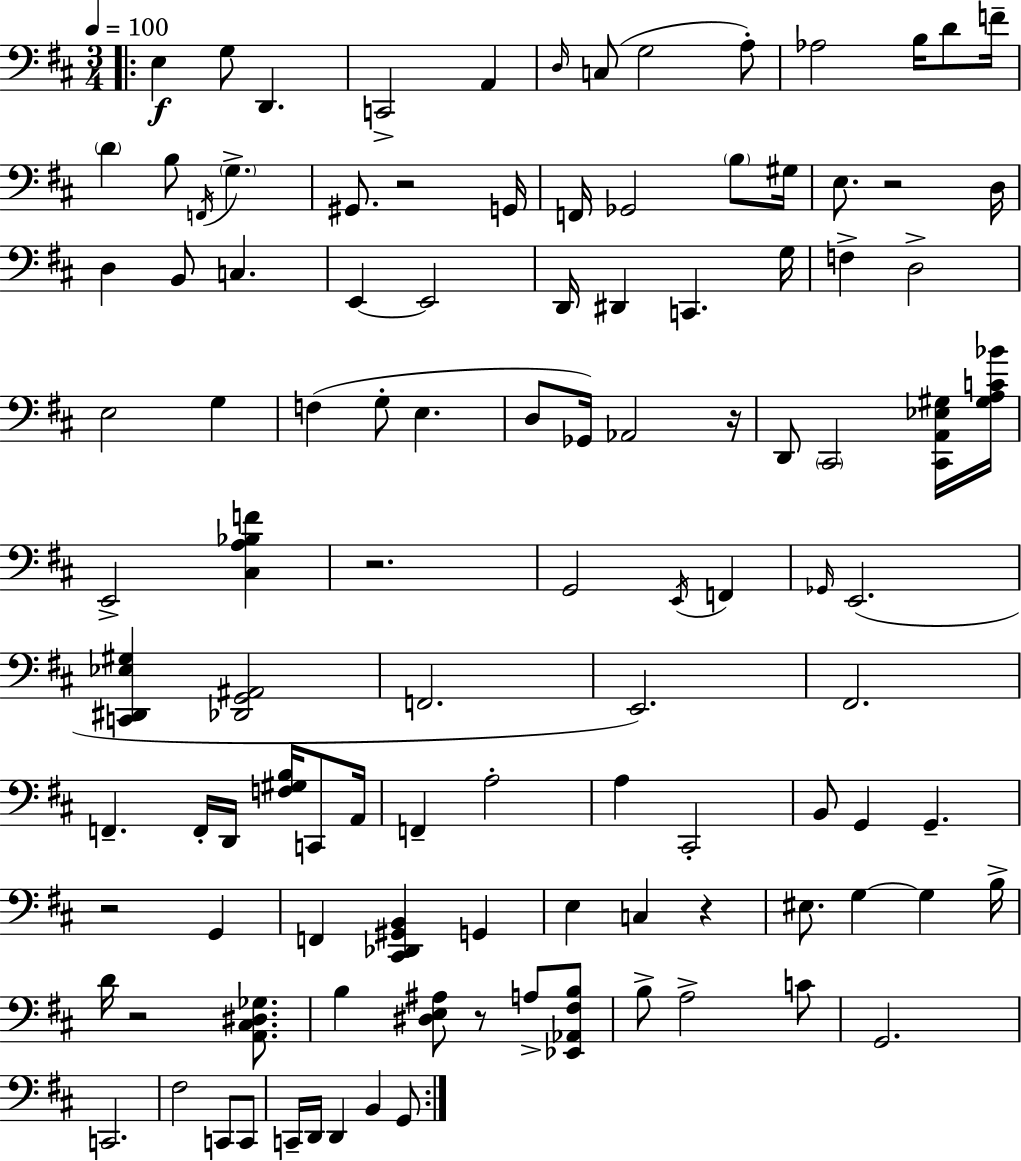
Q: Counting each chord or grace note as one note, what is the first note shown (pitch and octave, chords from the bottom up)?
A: E3